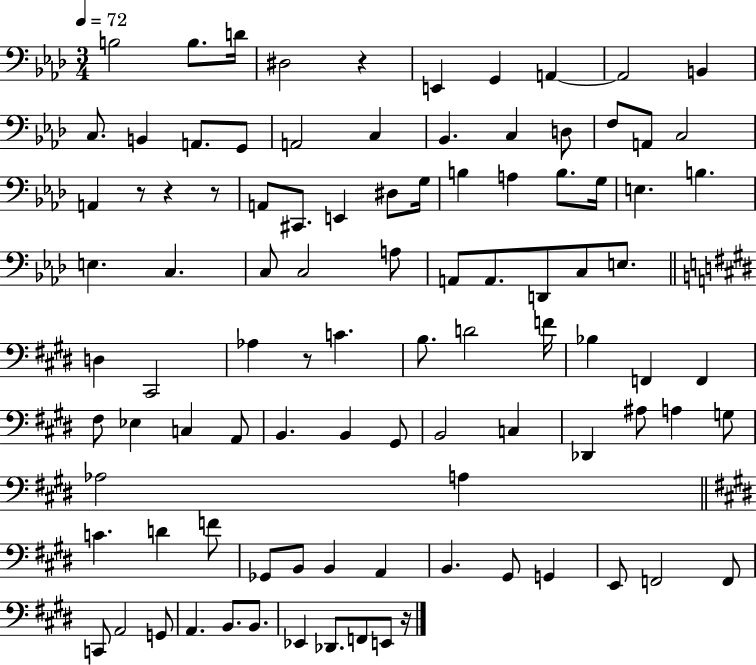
{
  \clef bass
  \numericTimeSignature
  \time 3/4
  \key aes \major
  \tempo 4 = 72
  b2 b8. d'16 | dis2 r4 | e,4 g,4 a,4~ | a,2 b,4 | \break c8. b,4 a,8. g,8 | a,2 c4 | bes,4. c4 d8 | f8 a,8 c2 | \break a,4 r8 r4 r8 | a,8 cis,8. e,4 dis8 g16 | b4 a4 b8. g16 | e4. b4. | \break e4. c4. | c8 c2 a8 | a,8 a,8. d,8 c8 e8. | \bar "||" \break \key e \major d4 cis,2 | aes4 r8 c'4. | b8. d'2 f'16 | bes4 f,4 f,4 | \break fis8 ees4 c4 a,8 | b,4. b,4 gis,8 | b,2 c4 | des,4 ais8 a4 g8 | \break aes2 a4 | \bar "||" \break \key e \major c'4. d'4 f'8 | ges,8 b,8 b,4 a,4 | b,4. gis,8 g,4 | e,8 f,2 f,8 | \break c,8 a,2 g,8 | a,4. b,8. b,8. | ees,4 des,8. f,8 e,8 r16 | \bar "|."
}